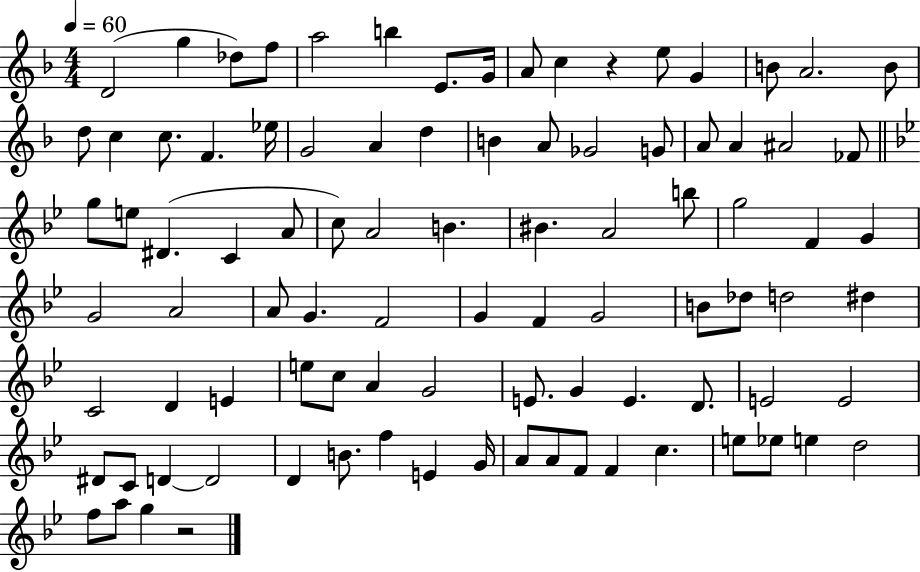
D4/h G5/q Db5/e F5/e A5/h B5/q E4/e. G4/s A4/e C5/q R/q E5/e G4/q B4/e A4/h. B4/e D5/e C5/q C5/e. F4/q. Eb5/s G4/h A4/q D5/q B4/q A4/e Gb4/h G4/e A4/e A4/q A#4/h Fb4/e G5/e E5/e D#4/q. C4/q A4/e C5/e A4/h B4/q. B#4/q. A4/h B5/e G5/h F4/q G4/q G4/h A4/h A4/e G4/q. F4/h G4/q F4/q G4/h B4/e Db5/e D5/h D#5/q C4/h D4/q E4/q E5/e C5/e A4/q G4/h E4/e. G4/q E4/q. D4/e. E4/h E4/h D#4/e C4/e D4/q D4/h D4/q B4/e. F5/q E4/q G4/s A4/e A4/e F4/e F4/q C5/q. E5/e Eb5/e E5/q D5/h F5/e A5/e G5/q R/h